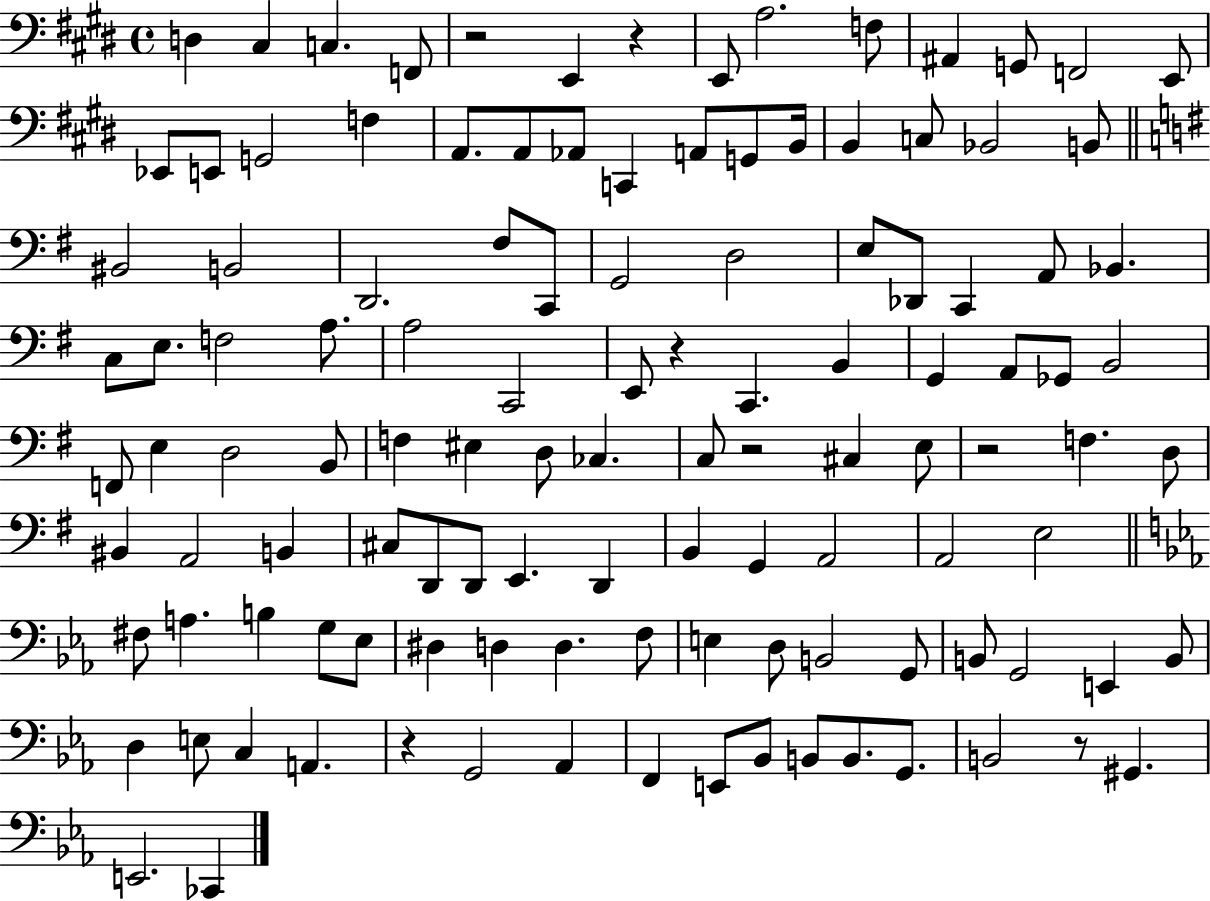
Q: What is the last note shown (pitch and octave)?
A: Cb2